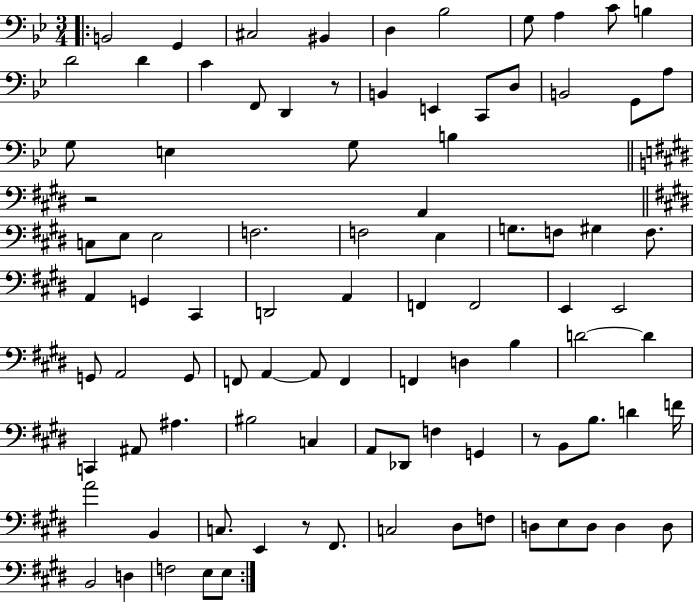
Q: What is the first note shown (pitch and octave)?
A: B2